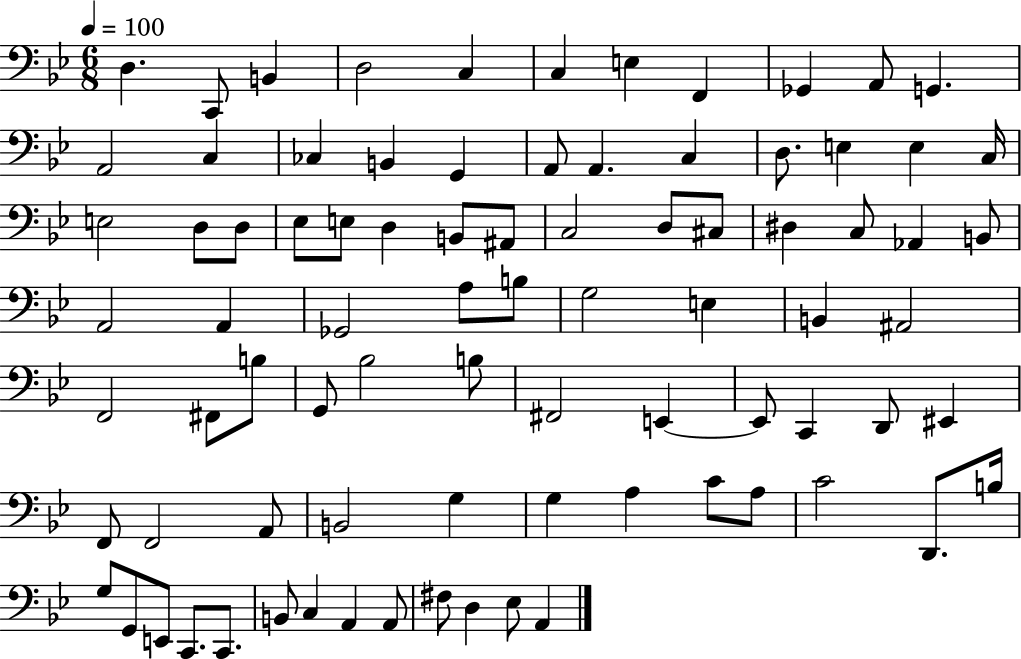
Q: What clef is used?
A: bass